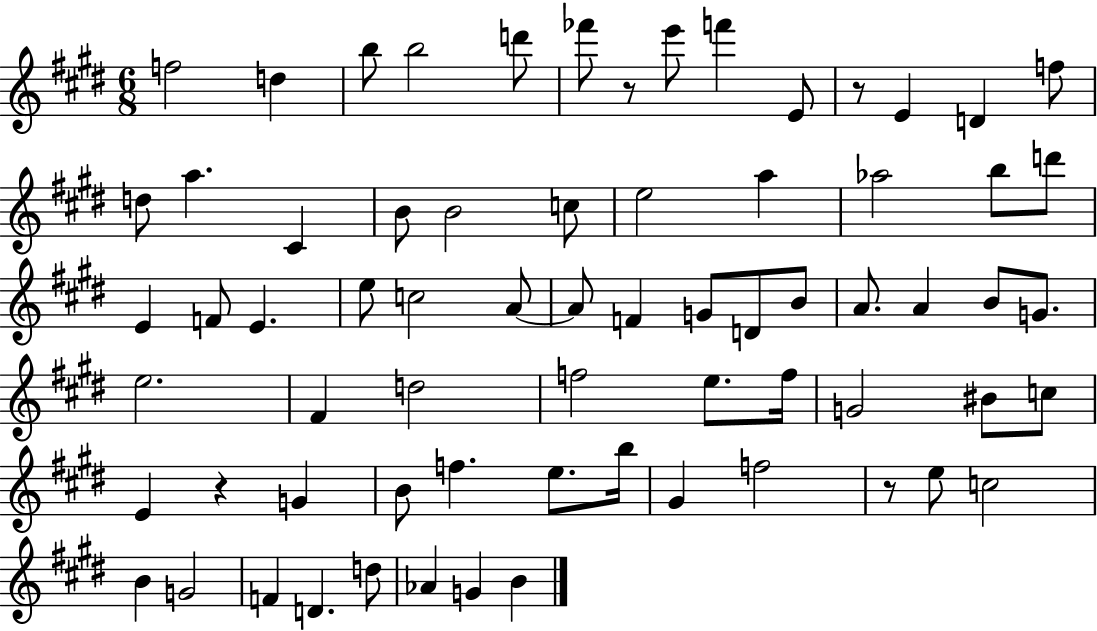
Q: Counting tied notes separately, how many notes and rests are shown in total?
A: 69